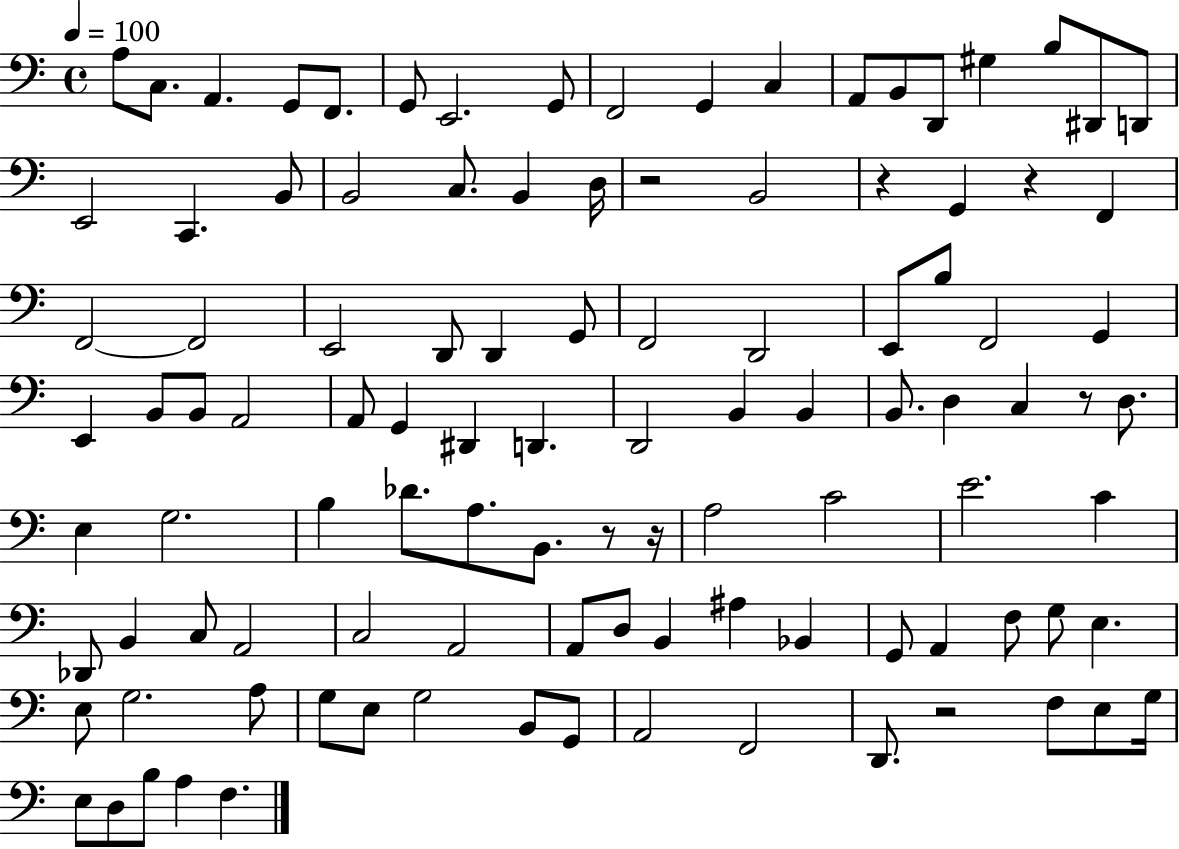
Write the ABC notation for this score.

X:1
T:
M:C
L:1/8
Q:1/4=100
K:C clef=bass
A, C,3/2 A,,3 G,, F,,3/2 | G,, E,,6 G,, | F,,4 G,,2 C,2 | A,, B,, D,, ^G,2 B, ^D,, =D,, |
E,,4 C,,3 B,, | B,,4 C,3/2 B,,2 D,/2 | z4 B,,4 | z2 G,,2 z2 F,,2 |
F,,4- F,,4 | E,,4 D,, D,,2 G,, | F,,4 D,,4 | E,, B, F,,4 G,,2 |
E,,2 B,, B,, A,,4 | A,, G,,2 ^D,,2 =D,,3 | D,,4 B,,2 B,,2 | B,,3/2 D,2 C,2 z D,3/2 |
E,2 G,6 | B,2 _D3/2 A,3/2 B,,3/2 z z/2 | A,4 C4 | E6 C2 |
_D,, B,,2 C, A,,4 | C,4 A,,4 | A,, D, B,,2 ^A,2 _B,,2 | G,, A,,2 F, G, E,3 |
E, G,6 A, | G, E, G,4 B,, G,, | A,,4 F,,4 | D,,3/2 z4 F, E, G,/2 |
E, D, B, A,2 F,3 |]